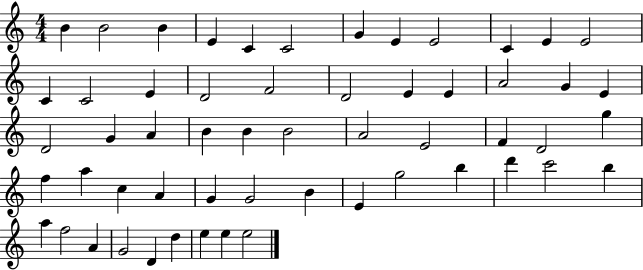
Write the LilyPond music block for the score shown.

{
  \clef treble
  \numericTimeSignature
  \time 4/4
  \key c \major
  b'4 b'2 b'4 | e'4 c'4 c'2 | g'4 e'4 e'2 | c'4 e'4 e'2 | \break c'4 c'2 e'4 | d'2 f'2 | d'2 e'4 e'4 | a'2 g'4 e'4 | \break d'2 g'4 a'4 | b'4 b'4 b'2 | a'2 e'2 | f'4 d'2 g''4 | \break f''4 a''4 c''4 a'4 | g'4 g'2 b'4 | e'4 g''2 b''4 | d'''4 c'''2 b''4 | \break a''4 f''2 a'4 | g'2 d'4 d''4 | e''4 e''4 e''2 | \bar "|."
}